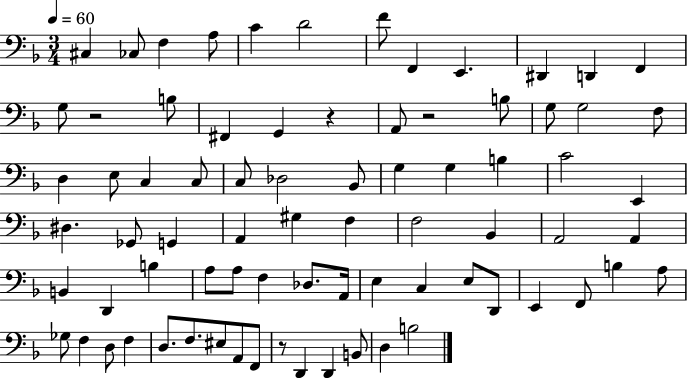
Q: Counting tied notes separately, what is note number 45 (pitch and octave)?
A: D2